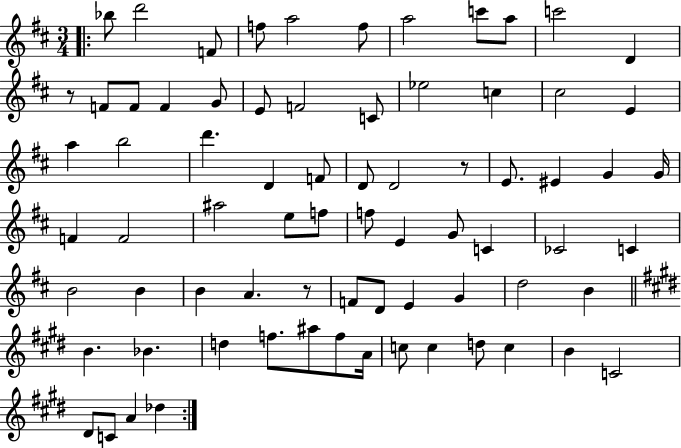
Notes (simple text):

Bb5/e D6/h F4/e F5/e A5/h F5/e A5/h C6/e A5/e C6/h D4/q R/e F4/e F4/e F4/q G4/e E4/e F4/h C4/e Eb5/h C5/q C#5/h E4/q A5/q B5/h D6/q. D4/q F4/e D4/e D4/h R/e E4/e. E#4/q G4/q G4/s F4/q F4/h A#5/h E5/e F5/e F5/e E4/q G4/e C4/q Cb4/h C4/q B4/h B4/q B4/q A4/q. R/e F4/e D4/e E4/q G4/q D5/h B4/q B4/q. Bb4/q. D5/q F5/e. A#5/e F5/e A4/s C5/e C5/q D5/e C5/q B4/q C4/h D#4/e C4/e A4/q Db5/q